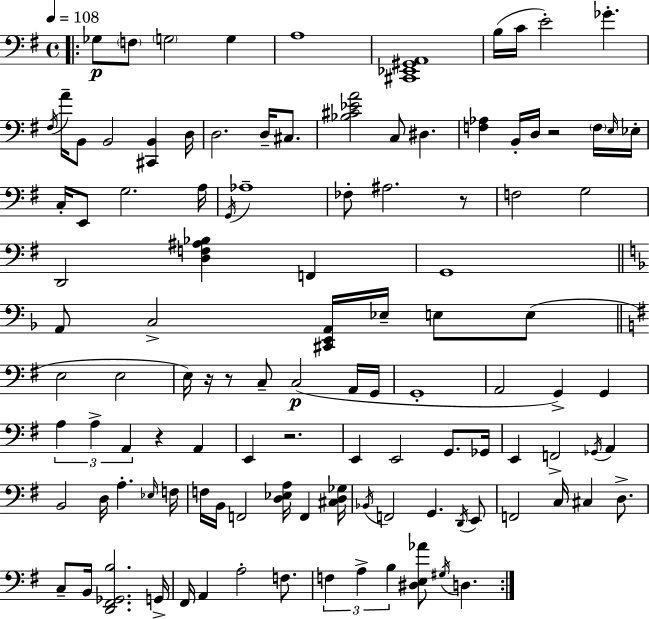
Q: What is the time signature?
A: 4/4